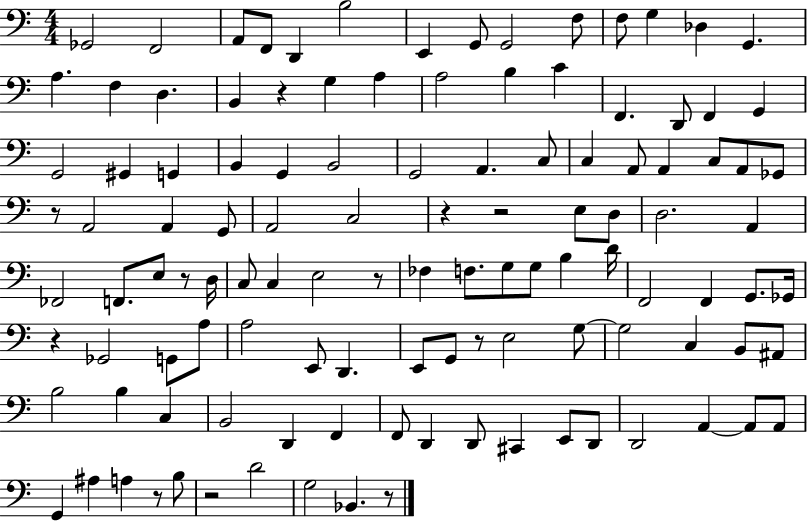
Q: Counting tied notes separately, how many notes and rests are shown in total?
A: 116